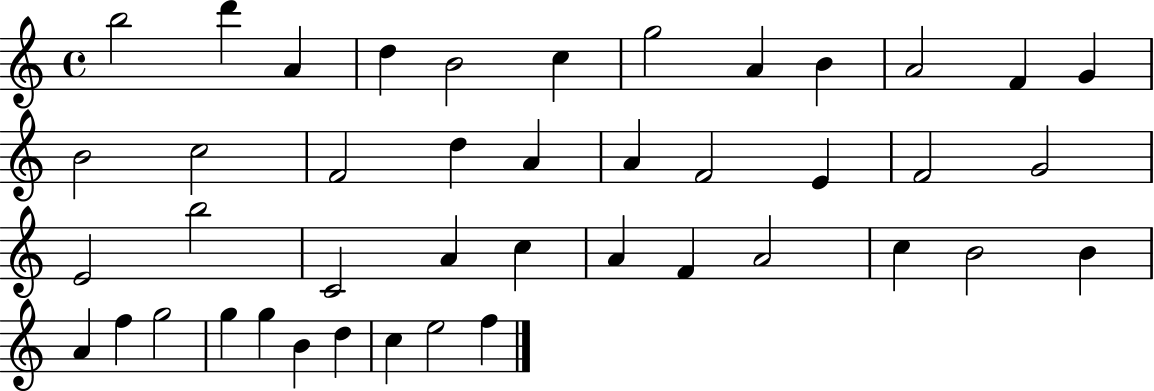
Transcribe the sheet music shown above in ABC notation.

X:1
T:
M:C
L:1/8
K:C
b4 d'2 A2 | d2 B4 c2 | g4 A2 B2 | A4 F2 G2 |
B4 c4 | F4 d2 A2 | A2 F4 E2 | F4 G4 |
E4 b4 | C4 A2 c2 | A2 F2 A4 | c2 B4 B2 |
A2 f2 g4 | g2 g2 B2 d2 | c2 e4 f2 |]